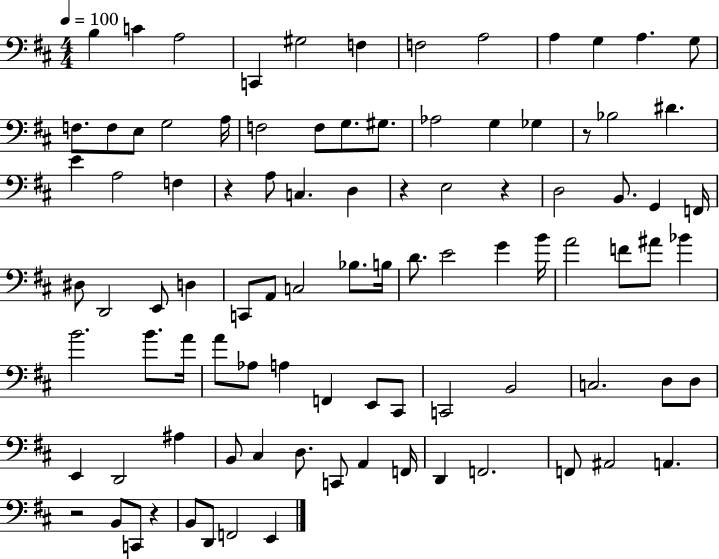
{
  \clef bass
  \numericTimeSignature
  \time 4/4
  \key d \major
  \tempo 4 = 100
  b4 c'4 a2 | c,4 gis2 f4 | f2 a2 | a4 g4 a4. g8 | \break f8. f8 e8 g2 a16 | f2 f8 g8. gis8. | aes2 g4 ges4 | r8 bes2 dis'4. | \break e'4 a2 f4 | r4 a8 c4. d4 | r4 e2 r4 | d2 b,8. g,4 f,16 | \break dis8 d,2 e,8 d4 | c,8 a,8 c2 bes8. b16 | d'8. e'2 g'4 b'16 | a'2 f'8 ais'8 bes'4 | \break b'2. b'8. a'16 | a'8 aes8 a4 f,4 e,8 cis,8 | c,2 b,2 | c2. d8 d8 | \break e,4 d,2 ais4 | b,8 cis4 d8. c,8 a,4 f,16 | d,4 f,2. | f,8 ais,2 a,4. | \break r2 b,8 c,8 r4 | b,8 d,8 f,2 e,4 | \bar "|."
}